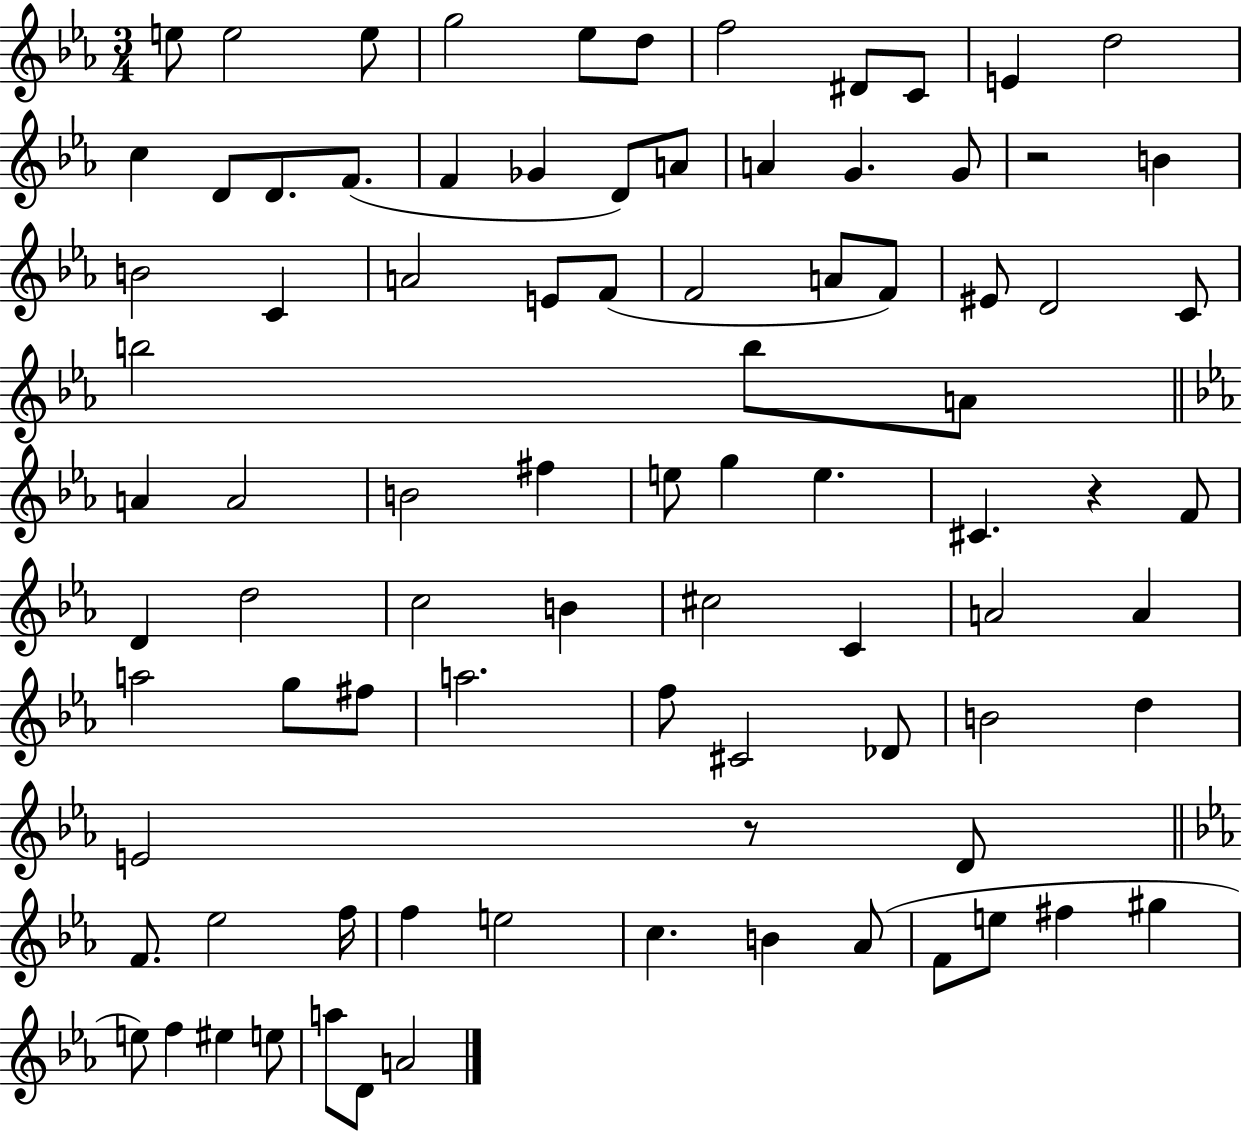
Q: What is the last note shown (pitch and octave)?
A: A4